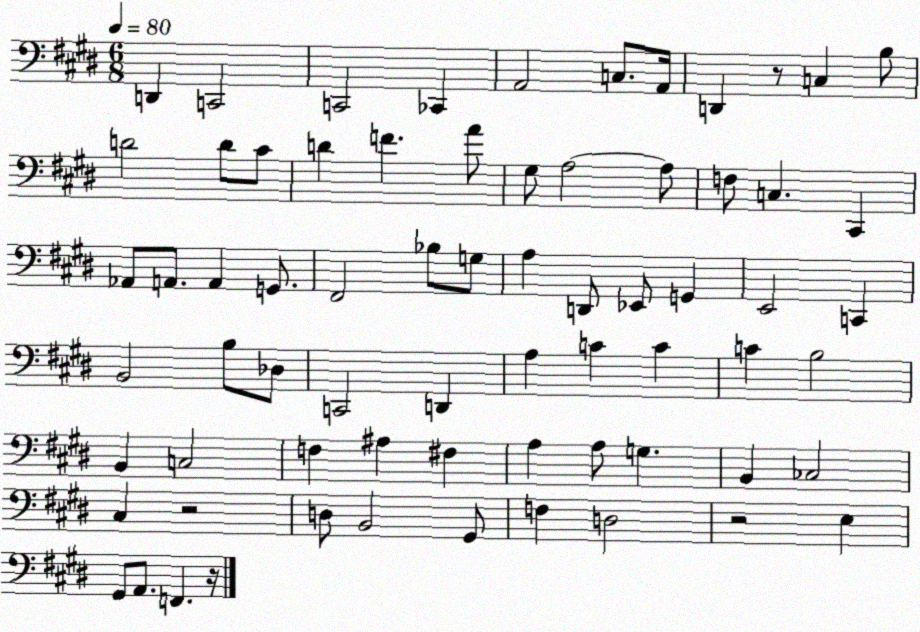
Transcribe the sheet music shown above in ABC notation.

X:1
T:
M:6/8
L:1/8
Q:1/4=80
K:E clef=bass
=D,,2 =C,,4 | =C,,4 _C,,2 | A,,4 =C,3/2 A,,/2 | =D,,2 z =C,2 B, |
=D4 =D C | =D2 =F3 A | G, A,4- A, | =F, =C,3 ^C,,2 |
_A,, =A,,3/2 =A,,2 =G,,3/2 | F,,4 _B, =G, | A,2 =D,, _E,, =G,,2 | E,,4 =C,,2 |
B,,4 B, _D, | =C,,4 =D,,2 | A,2 =C2 =C2 | =C2 B,4 |
B,,2 =C,4 | =F,2 ^A,2 ^F,2 | A,2 A, =G,3 | B,,2 _C,4 |
C,2 z4 | =D, B,,4 G,, | =F,2 =D,4 | z4 E,2 |
G,, A,,3/2 =F,,3 z/2 |]